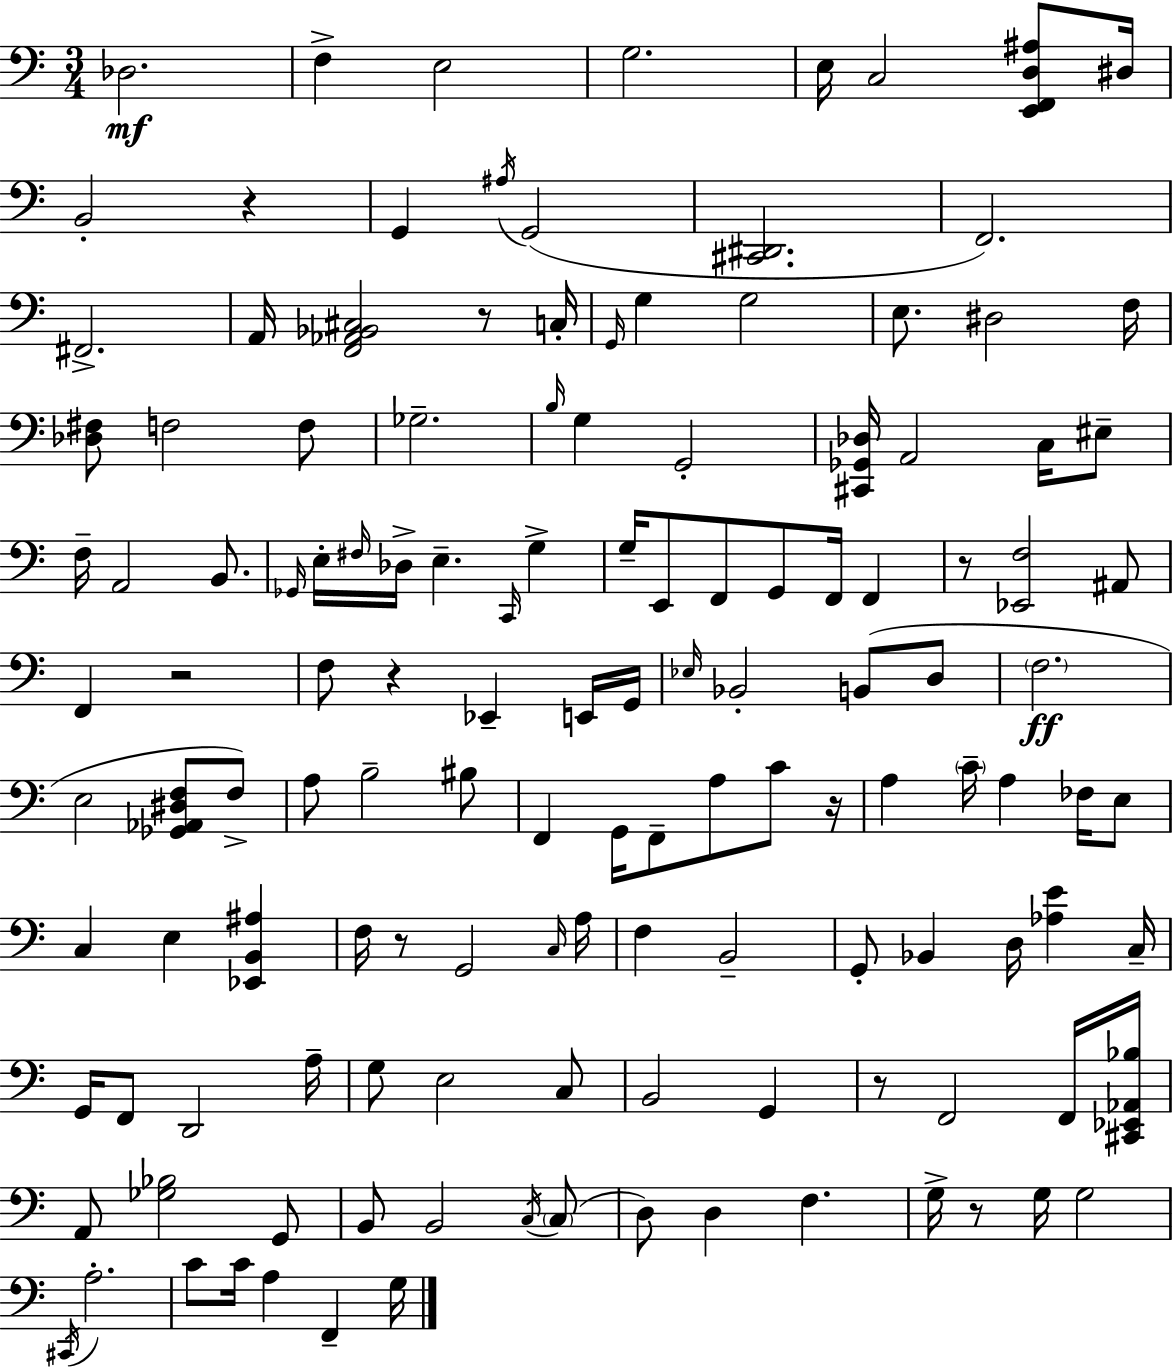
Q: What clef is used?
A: bass